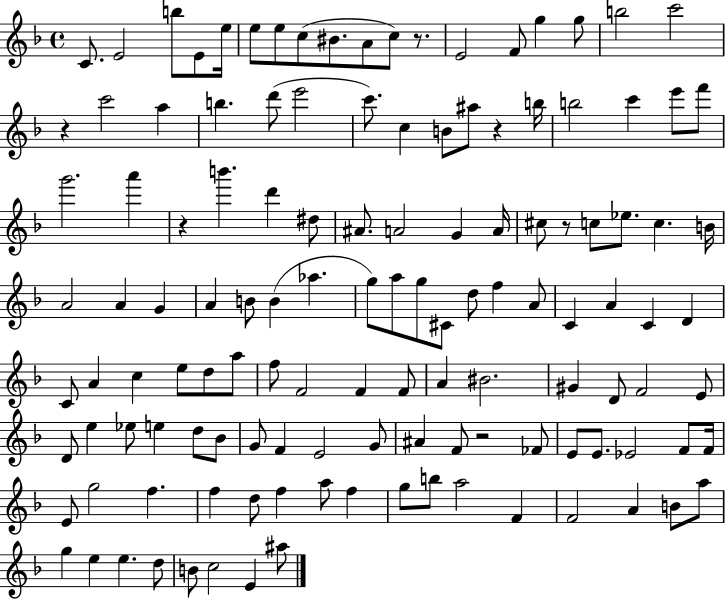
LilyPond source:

{
  \clef treble
  \time 4/4
  \defaultTimeSignature
  \key f \major
  c'8. e'2 b''8 e'8 e''16 | e''8 e''8 c''8( bis'8. a'8 c''8) r8. | e'2 f'8 g''4 g''8 | b''2 c'''2 | \break r4 c'''2 a''4 | b''4. d'''8( e'''2 | c'''8.) c''4 b'8 ais''8 r4 b''16 | b''2 c'''4 e'''8 f'''8 | \break g'''2. a'''4 | r4 b'''4. d'''4 dis''8 | ais'8. a'2 g'4 a'16 | cis''8 r8 c''8 ees''8. c''4. b'16 | \break a'2 a'4 g'4 | a'4 b'8 b'4( aes''4. | g''8) a''8 g''8 cis'8 d''8 f''4 a'8 | c'4 a'4 c'4 d'4 | \break c'8 a'4 c''4 e''8 d''8 a''8 | f''8 f'2 f'4 f'8 | a'4 bis'2. | gis'4 d'8 f'2 e'8 | \break d'8 e''4 ees''8 e''4 d''8 bes'8 | g'8 f'4 e'2 g'8 | ais'4 f'8 r2 fes'8 | e'8 e'8. ees'2 f'8 f'16 | \break e'8 g''2 f''4. | f''4 d''8 f''4 a''8 f''4 | g''8 b''8 a''2 f'4 | f'2 a'4 b'8 a''8 | \break g''4 e''4 e''4. d''8 | b'8 c''2 e'4 ais''8 | \bar "|."
}